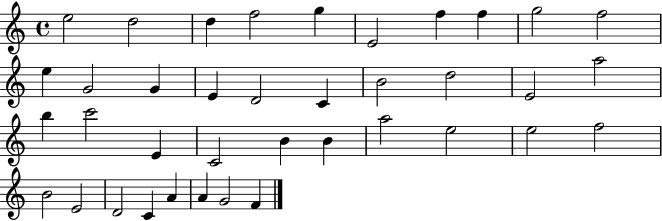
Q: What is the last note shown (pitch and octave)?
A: F4